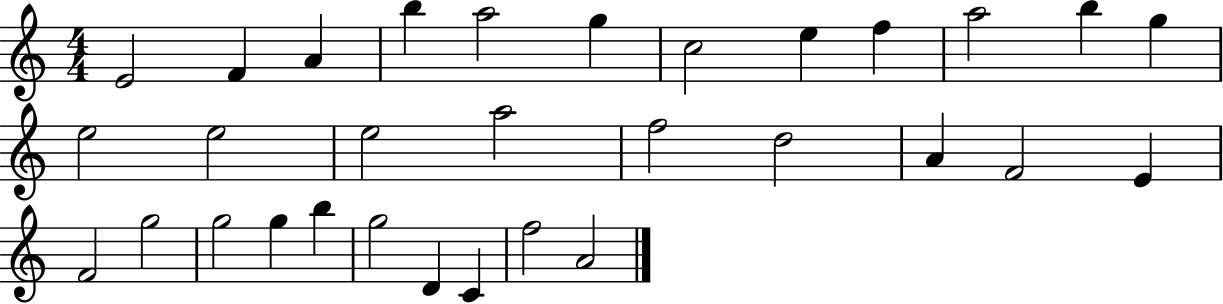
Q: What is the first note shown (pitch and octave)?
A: E4